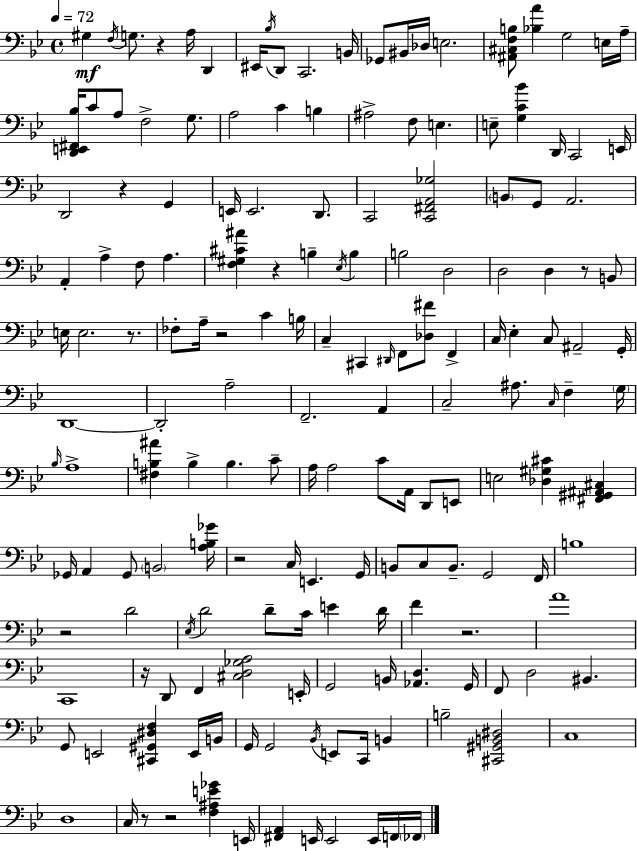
G#3/q {F3/s} G3/e. R/q A3/s D2/q E#2/s {Bb3/s} D2/e C2/h. B2/s Gb2/e B#2/s Db3/s E3/h. [A#2,C#3,F3,B3]/e [Bb3,A4]/q G3/h E3/s A3/s [D2,E2,F#2,Bb3]/s C4/e A3/e F3/h G3/e. A3/h C4/q B3/q A#3/h F3/e E3/q. E3/e [G3,C4,Bb4]/q D2/s C2/h E2/s D2/h R/q G2/q E2/s E2/h. D2/e. C2/h [C2,F#2,A2,Gb3]/h B2/e G2/e A2/h. A2/q A3/q F3/e A3/q. [F3,G#3,C#4,A#4]/q R/q B3/q {Eb3/s} B3/q B3/h D3/h D3/h D3/q R/e B2/e E3/s E3/h. R/e. Fb3/e A3/s R/h C4/q B3/s C3/q C#2/q {D#2/s} F2/e [Db3,F#4]/e F2/q C3/s Eb3/q C3/e A#2/h G2/s D2/w D2/h A3/h F2/h. A2/q C3/h A#3/e. {C3/s} F3/q G3/s {Bb3/s} A3/w [F#3,B3,A#4]/q B3/q B3/q. C4/e A3/s A3/h C4/e A2/s D2/e E2/e E3/h [Db3,G#3,C#4]/q [F#2,G#2,A#2,C#3]/q Gb2/s A2/q Gb2/e B2/h [A3,B3,Gb4]/s R/h C3/s E2/q. G2/s B2/e C3/e B2/e. G2/h F2/s B3/w R/h D4/h {Eb3/s} D4/h D4/e C4/s E4/q D4/s F4/q R/h. A4/w C2/w R/s D2/e F2/q [C#3,D3,Gb3,A3]/h E2/s G2/h B2/s [Ab2,D3]/q. G2/s F2/e D3/h B#2/q. G2/e E2/h [C#2,G#2,D#3,F3]/q E2/s B2/s G2/s G2/h {Bb2/s} E2/e C2/s B2/q B3/h [C#2,G#2,B2,D#3]/h C3/w D3/w C3/s R/e R/h [F3,A#3,E4,Gb4]/q E2/s [F#2,A2]/q E2/s E2/h E2/s F2/s Fb2/s